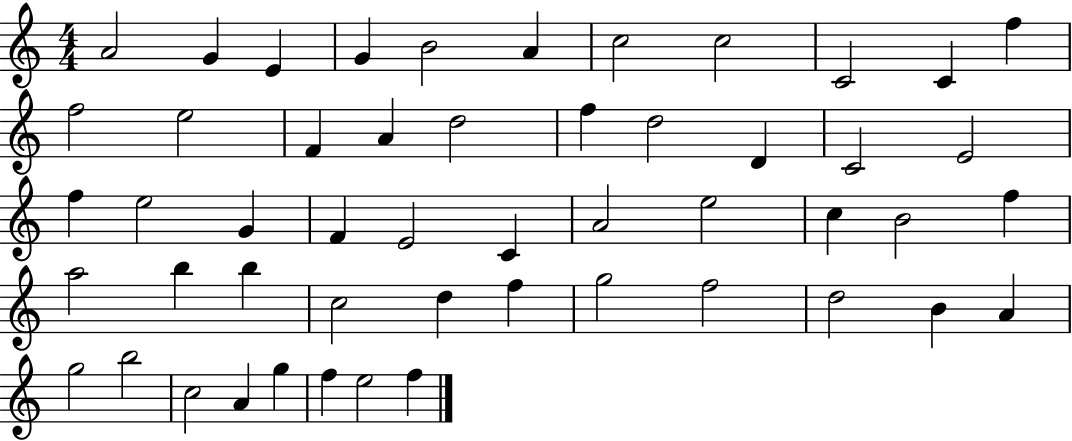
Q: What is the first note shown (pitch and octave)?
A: A4